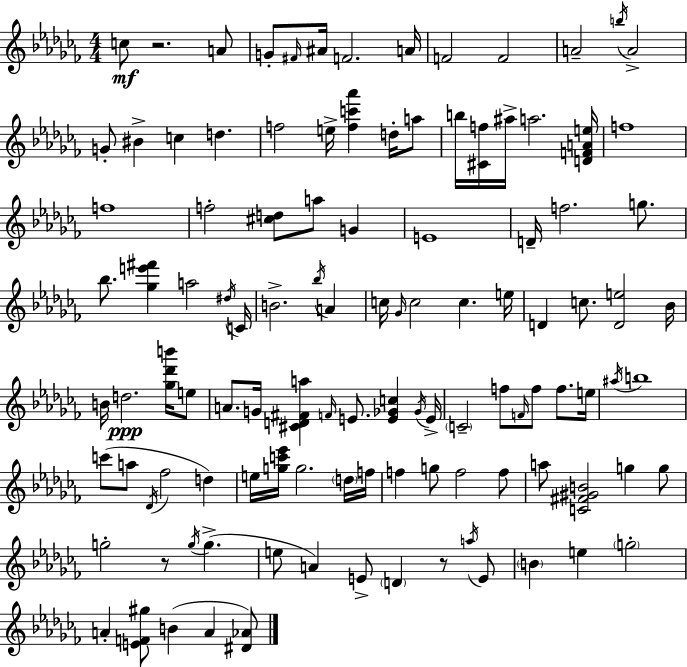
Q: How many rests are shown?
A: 3